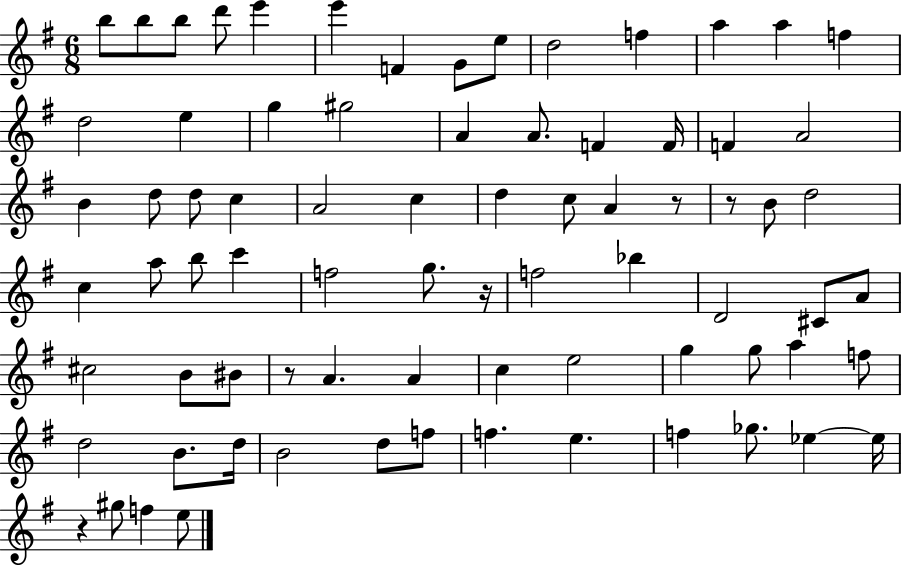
{
  \clef treble
  \numericTimeSignature
  \time 6/8
  \key g \major
  b''8 b''8 b''8 d'''8 e'''4 | e'''4 f'4 g'8 e''8 | d''2 f''4 | a''4 a''4 f''4 | \break d''2 e''4 | g''4 gis''2 | a'4 a'8. f'4 f'16 | f'4 a'2 | \break b'4 d''8 d''8 c''4 | a'2 c''4 | d''4 c''8 a'4 r8 | r8 b'8 d''2 | \break c''4 a''8 b''8 c'''4 | f''2 g''8. r16 | f''2 bes''4 | d'2 cis'8 a'8 | \break cis''2 b'8 bis'8 | r8 a'4. a'4 | c''4 e''2 | g''4 g''8 a''4 f''8 | \break d''2 b'8. d''16 | b'2 d''8 f''8 | f''4. e''4. | f''4 ges''8. ees''4~ ees''16 | \break r4 gis''8 f''4 e''8 | \bar "|."
}